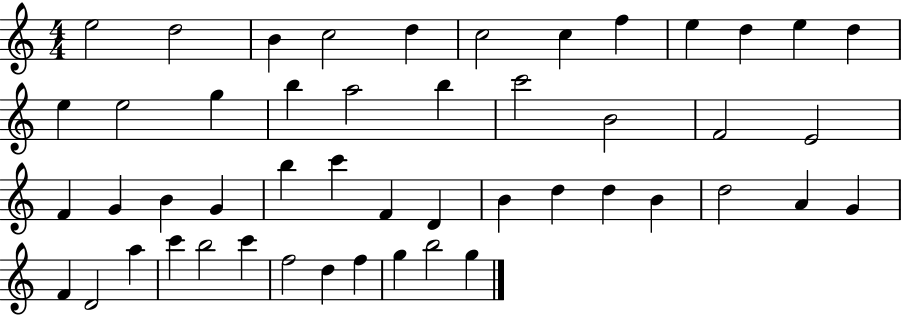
X:1
T:
M:4/4
L:1/8
K:C
e4 d4 | B2 c4 d2 | c4 c2 f2 | e2 d2 e2 d2 |
e2 e4 g2 | b2 a4 b2 | c'4 B4 | F4 E4 |
F2 G2 B2 G2 | b2 c'2 F2 D2 | B2 d2 d2 B2 | d4 A2 G2 |
F2 D4 a2 | c'2 b4 c'2 | f4 d2 f2 | g2 b4 g2 |]